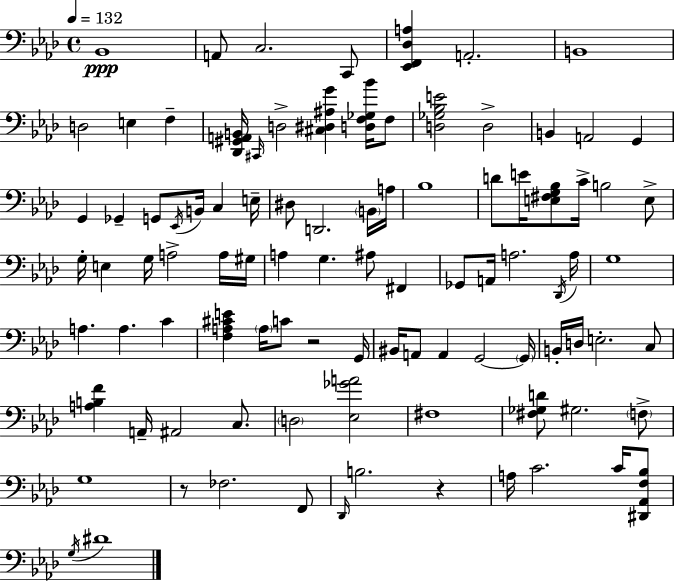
X:1
T:
M:C
L:1/8
Q:1/4=132
K:Fm clef=bass
!ppp!B,,8 | =A,, C,6 C,, | [E,,F,,D,=A,]2 .=A,,6 | =B,,8 |
=D,4 =E,2 !tenuto!F,2 | [D,,^G,,=A,,=B,,]/2 {^C,,/2} !accent!=D,4 [^C,^D,^A,=G]2 [=D,F,_G,_B]/2 F, | [=D,_G,B,=E]4 !accent!=D,4 | =B,,2 =A,,4 G,,2 |
G,,2 !tenuto!_G,,2 =G,, {/E,,/2} =B,,/2 C,2 !tenuto!=E,/2 | ^D, =D,,6 =B,,/2 =A,/2 | B,8 | =D =E/2 [=E,^F,G,B,] !accent!C/2 =B,4 !accent!=E, |
.G,/2 =E,2 G,/2 !accent!=A,4 =A,/2 ^G,/2 | =A,2 G,3 ^A, ^F,,2 | _G,, =A,,/2 =A,6 {/D,,/2} =A,/2 | G,8 |
=A,3 =A,3 C2 | [F,=A,^C=E]2 =A,/2 =C z4 G,,/2 | ^B,,/2 =A,, =A,,2 G,,4- G,,/2 | .=B,,/2 =D,/2 .=E,6 C, |
[=A,=B,F]2 !tenuto!=A,,/2 ^A,,4 C,3/2 | =D,4 [E,_G=A]4 | ^F,8 | [^F,_G,=D] ^G,6 !accent!=F, |
G,8 | z _F,6 =F,, | {D,,/2} =B,6 z2 | =A,/2 C6 C/2 [^D,,_A,,F,B,] |
{/G,/2} ^D8 |]